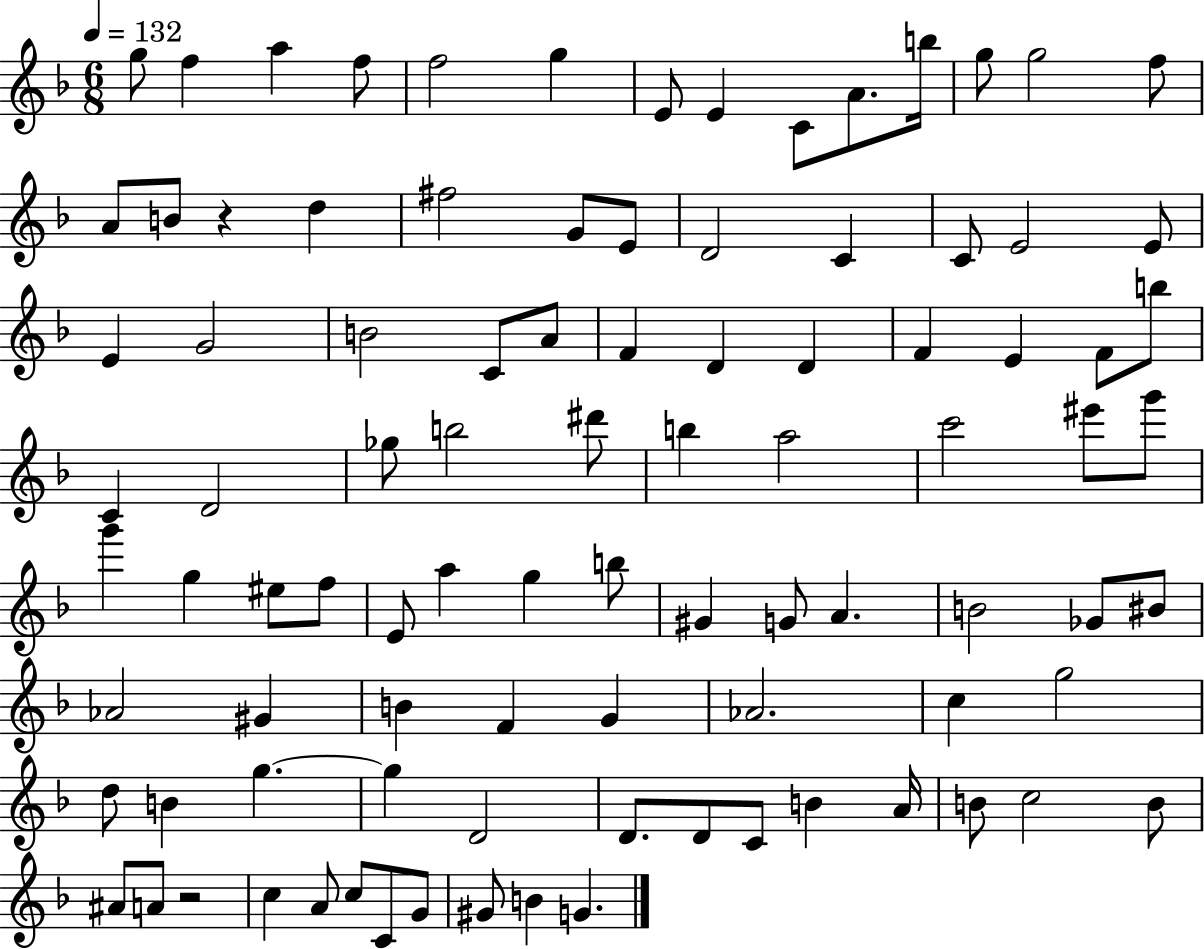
G5/e F5/q A5/q F5/e F5/h G5/q E4/e E4/q C4/e A4/e. B5/s G5/e G5/h F5/e A4/e B4/e R/q D5/q F#5/h G4/e E4/e D4/h C4/q C4/e E4/h E4/e E4/q G4/h B4/h C4/e A4/e F4/q D4/q D4/q F4/q E4/q F4/e B5/e C4/q D4/h Gb5/e B5/h D#6/e B5/q A5/h C6/h E#6/e G6/e G6/q G5/q E#5/e F5/e E4/e A5/q G5/q B5/e G#4/q G4/e A4/q. B4/h Gb4/e B#4/e Ab4/h G#4/q B4/q F4/q G4/q Ab4/h. C5/q G5/h D5/e B4/q G5/q. G5/q D4/h D4/e. D4/e C4/e B4/q A4/s B4/e C5/h B4/e A#4/e A4/e R/h C5/q A4/e C5/e C4/e G4/e G#4/e B4/q G4/q.